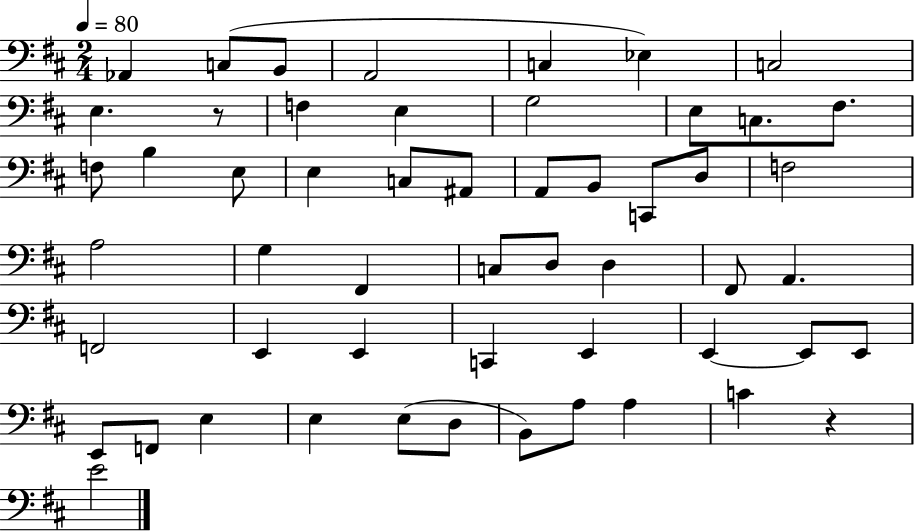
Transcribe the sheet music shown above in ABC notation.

X:1
T:
M:2/4
L:1/8
Q:1/4=80
K:D clef=bass
_A,,2 (=C, B,, | A,,4 | =C,2 _E,2) | =C,4 |
E,3 z | =F,2 E,2 | G,4 | E, =C,3/2 F,3/2 |
=F, B,2 E, | E,2 =C, ^A,, | A,, B,, =C,, D, | =F,4 |
A,4 | G,2 F,,2 | =C, D, D,2 | F,, A,,3 |
=F,,4 | E,,2 E,,2 | =C,,2 E,,2 | E,,2- E,, E,, |
E,, =F,, E,2 | E,2 (E, D, | B,,) A, A,2 | =C2 z2 |
E4 |]